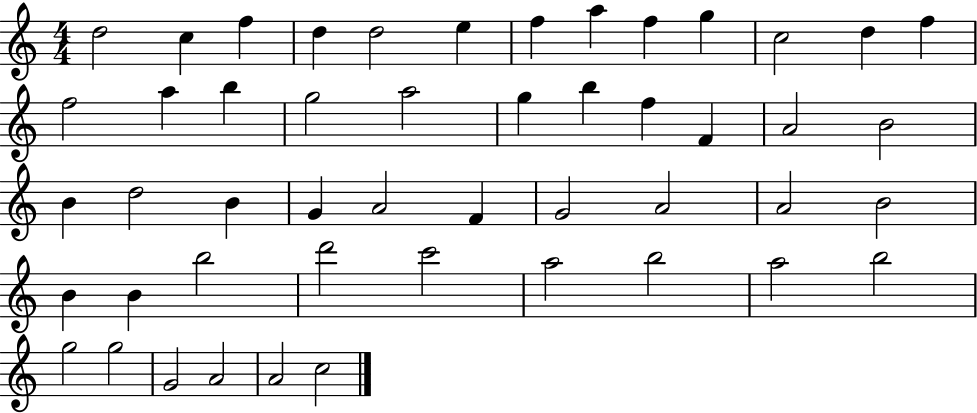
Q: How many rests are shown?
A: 0